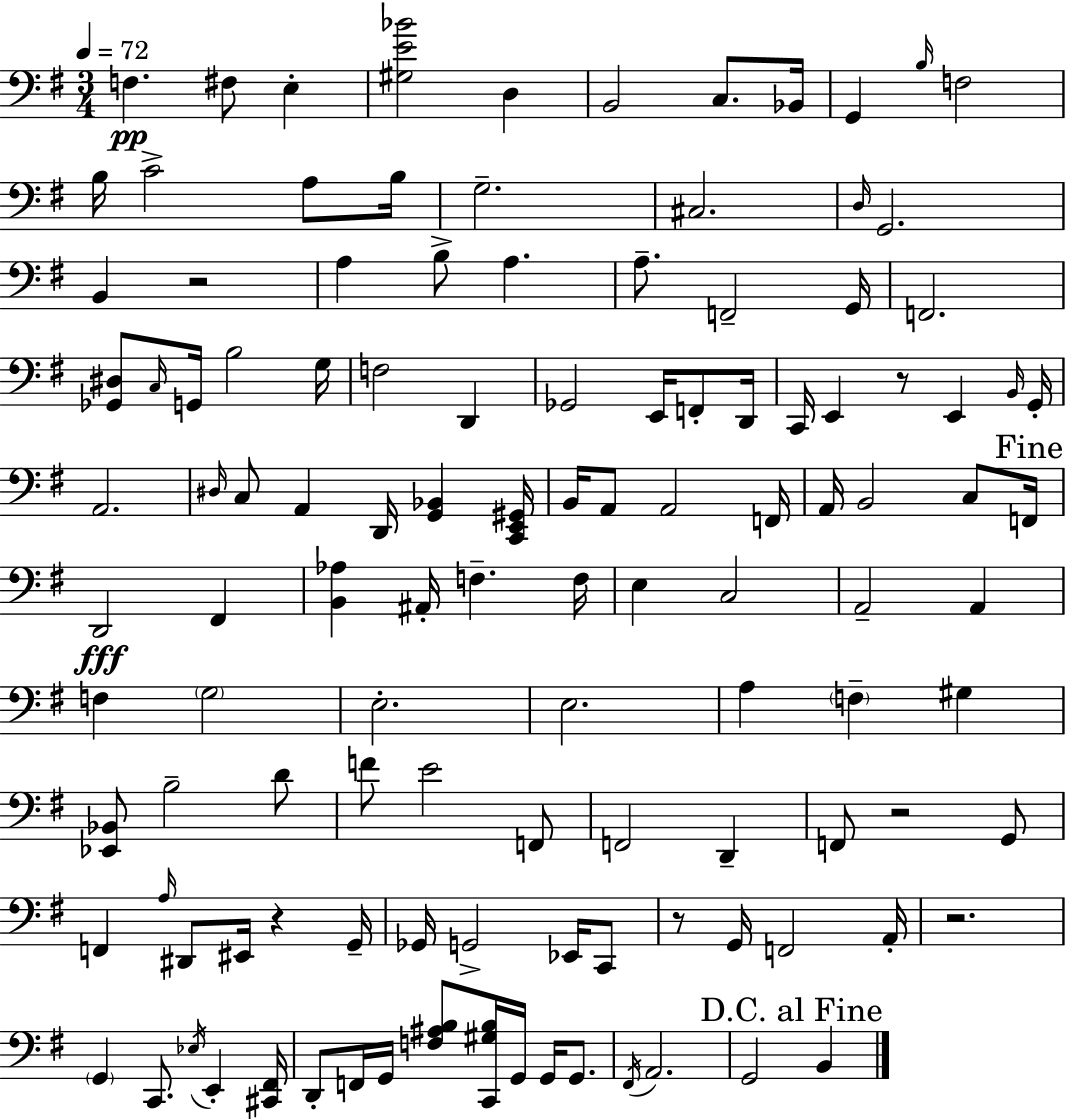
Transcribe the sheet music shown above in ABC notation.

X:1
T:
M:3/4
L:1/8
Q:1/4=72
K:Em clef=bass
!pp!=F,3 ^F, .E,2 | [^G,E_B]4 D,2 | B,,4 C,3/2 _B,,/2 | G,,2 {B,/2} =F,4 |
B,/2 !accent!C4 A, B,/2 | !tenuto!G,6 | ^C,6 | {D,/2} G,,6 |
B,,2 z4 | A,2 !accent!B, A,3 | !tenuto!A,3/2 !tenuto!=F,,4 G,,/2 | =F,,6 |
[_G,,^D,] {C,/2} =G,,/2 B,4 =G,/2 | =F,4 D,,2 | _G,,4 E,,/2 .=F,, D,,/2 | C,,/2 E,,2 z E,,2 {B,,/2} .G,,/2 |
A,,6 | {^D,/2} C, A,,2 =D,,/2 [G,,_B,,]2 [C,,E,,^G,,]/2 | B,,/2 A,, A,,4 =F,,/2 | A,,/2 B,,4 C, =F,,/2 "^Fine"|
!fff!D,,4 F,,2 | [B,,_A,]2 .^A,,/2 !tenuto!=F,3 =F,/2 | E,2 C,4 | !tenuto!A,,4 A,,2 |
=F,2 G,4 | .E,6 | E,6 | A,2 !tenuto!=F,2 ^G,2 |
[_E,,_B,,] !tenuto!=B,4 D | =F E4 =F,, | =F,,4 !tenuto!D,,2 | =F,, z4 G,, |
=F,,2 {A,/2} ^D,, ^E,,/2 z2 !tenuto!G,,/2 | _G,,/2 !accent!=G,,4 _E,,/2 C,, | z G,,/2 =F,,4 .A,,/2 | z6 |
G,,2 C,,3/2 {/_E,/2} .=E,,2 [^C,,F,,]/2 | .D,, =F,,/2 G,,/2 [=F,^A,B,] [C,,^G,B,]/2 =G,,/2 =G,,/2 =G,,3/2 | {/F,,/2} A,,6 | G,,4 B,,2 "^D.C. al Fine"|]